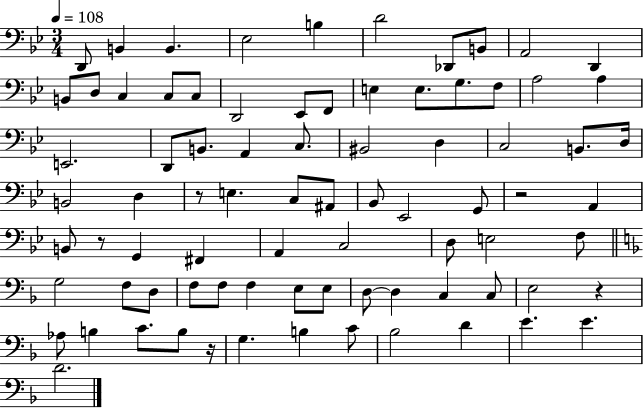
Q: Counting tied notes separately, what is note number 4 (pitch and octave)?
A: Eb3